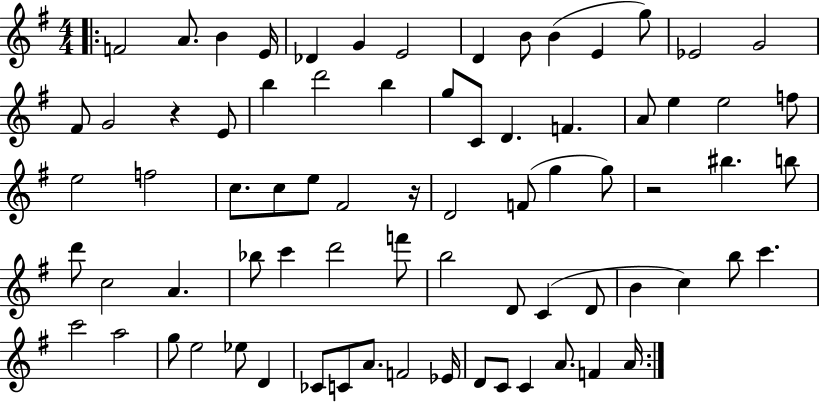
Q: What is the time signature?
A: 4/4